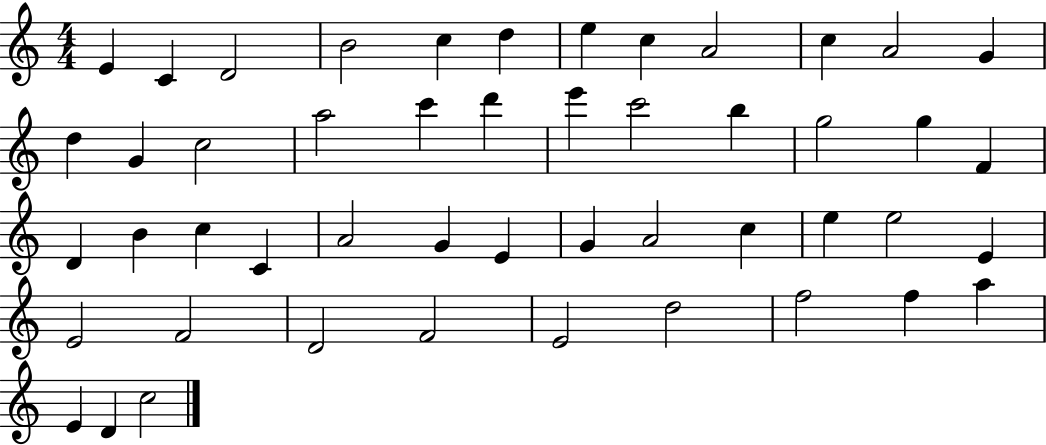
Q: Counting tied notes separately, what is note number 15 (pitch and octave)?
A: C5